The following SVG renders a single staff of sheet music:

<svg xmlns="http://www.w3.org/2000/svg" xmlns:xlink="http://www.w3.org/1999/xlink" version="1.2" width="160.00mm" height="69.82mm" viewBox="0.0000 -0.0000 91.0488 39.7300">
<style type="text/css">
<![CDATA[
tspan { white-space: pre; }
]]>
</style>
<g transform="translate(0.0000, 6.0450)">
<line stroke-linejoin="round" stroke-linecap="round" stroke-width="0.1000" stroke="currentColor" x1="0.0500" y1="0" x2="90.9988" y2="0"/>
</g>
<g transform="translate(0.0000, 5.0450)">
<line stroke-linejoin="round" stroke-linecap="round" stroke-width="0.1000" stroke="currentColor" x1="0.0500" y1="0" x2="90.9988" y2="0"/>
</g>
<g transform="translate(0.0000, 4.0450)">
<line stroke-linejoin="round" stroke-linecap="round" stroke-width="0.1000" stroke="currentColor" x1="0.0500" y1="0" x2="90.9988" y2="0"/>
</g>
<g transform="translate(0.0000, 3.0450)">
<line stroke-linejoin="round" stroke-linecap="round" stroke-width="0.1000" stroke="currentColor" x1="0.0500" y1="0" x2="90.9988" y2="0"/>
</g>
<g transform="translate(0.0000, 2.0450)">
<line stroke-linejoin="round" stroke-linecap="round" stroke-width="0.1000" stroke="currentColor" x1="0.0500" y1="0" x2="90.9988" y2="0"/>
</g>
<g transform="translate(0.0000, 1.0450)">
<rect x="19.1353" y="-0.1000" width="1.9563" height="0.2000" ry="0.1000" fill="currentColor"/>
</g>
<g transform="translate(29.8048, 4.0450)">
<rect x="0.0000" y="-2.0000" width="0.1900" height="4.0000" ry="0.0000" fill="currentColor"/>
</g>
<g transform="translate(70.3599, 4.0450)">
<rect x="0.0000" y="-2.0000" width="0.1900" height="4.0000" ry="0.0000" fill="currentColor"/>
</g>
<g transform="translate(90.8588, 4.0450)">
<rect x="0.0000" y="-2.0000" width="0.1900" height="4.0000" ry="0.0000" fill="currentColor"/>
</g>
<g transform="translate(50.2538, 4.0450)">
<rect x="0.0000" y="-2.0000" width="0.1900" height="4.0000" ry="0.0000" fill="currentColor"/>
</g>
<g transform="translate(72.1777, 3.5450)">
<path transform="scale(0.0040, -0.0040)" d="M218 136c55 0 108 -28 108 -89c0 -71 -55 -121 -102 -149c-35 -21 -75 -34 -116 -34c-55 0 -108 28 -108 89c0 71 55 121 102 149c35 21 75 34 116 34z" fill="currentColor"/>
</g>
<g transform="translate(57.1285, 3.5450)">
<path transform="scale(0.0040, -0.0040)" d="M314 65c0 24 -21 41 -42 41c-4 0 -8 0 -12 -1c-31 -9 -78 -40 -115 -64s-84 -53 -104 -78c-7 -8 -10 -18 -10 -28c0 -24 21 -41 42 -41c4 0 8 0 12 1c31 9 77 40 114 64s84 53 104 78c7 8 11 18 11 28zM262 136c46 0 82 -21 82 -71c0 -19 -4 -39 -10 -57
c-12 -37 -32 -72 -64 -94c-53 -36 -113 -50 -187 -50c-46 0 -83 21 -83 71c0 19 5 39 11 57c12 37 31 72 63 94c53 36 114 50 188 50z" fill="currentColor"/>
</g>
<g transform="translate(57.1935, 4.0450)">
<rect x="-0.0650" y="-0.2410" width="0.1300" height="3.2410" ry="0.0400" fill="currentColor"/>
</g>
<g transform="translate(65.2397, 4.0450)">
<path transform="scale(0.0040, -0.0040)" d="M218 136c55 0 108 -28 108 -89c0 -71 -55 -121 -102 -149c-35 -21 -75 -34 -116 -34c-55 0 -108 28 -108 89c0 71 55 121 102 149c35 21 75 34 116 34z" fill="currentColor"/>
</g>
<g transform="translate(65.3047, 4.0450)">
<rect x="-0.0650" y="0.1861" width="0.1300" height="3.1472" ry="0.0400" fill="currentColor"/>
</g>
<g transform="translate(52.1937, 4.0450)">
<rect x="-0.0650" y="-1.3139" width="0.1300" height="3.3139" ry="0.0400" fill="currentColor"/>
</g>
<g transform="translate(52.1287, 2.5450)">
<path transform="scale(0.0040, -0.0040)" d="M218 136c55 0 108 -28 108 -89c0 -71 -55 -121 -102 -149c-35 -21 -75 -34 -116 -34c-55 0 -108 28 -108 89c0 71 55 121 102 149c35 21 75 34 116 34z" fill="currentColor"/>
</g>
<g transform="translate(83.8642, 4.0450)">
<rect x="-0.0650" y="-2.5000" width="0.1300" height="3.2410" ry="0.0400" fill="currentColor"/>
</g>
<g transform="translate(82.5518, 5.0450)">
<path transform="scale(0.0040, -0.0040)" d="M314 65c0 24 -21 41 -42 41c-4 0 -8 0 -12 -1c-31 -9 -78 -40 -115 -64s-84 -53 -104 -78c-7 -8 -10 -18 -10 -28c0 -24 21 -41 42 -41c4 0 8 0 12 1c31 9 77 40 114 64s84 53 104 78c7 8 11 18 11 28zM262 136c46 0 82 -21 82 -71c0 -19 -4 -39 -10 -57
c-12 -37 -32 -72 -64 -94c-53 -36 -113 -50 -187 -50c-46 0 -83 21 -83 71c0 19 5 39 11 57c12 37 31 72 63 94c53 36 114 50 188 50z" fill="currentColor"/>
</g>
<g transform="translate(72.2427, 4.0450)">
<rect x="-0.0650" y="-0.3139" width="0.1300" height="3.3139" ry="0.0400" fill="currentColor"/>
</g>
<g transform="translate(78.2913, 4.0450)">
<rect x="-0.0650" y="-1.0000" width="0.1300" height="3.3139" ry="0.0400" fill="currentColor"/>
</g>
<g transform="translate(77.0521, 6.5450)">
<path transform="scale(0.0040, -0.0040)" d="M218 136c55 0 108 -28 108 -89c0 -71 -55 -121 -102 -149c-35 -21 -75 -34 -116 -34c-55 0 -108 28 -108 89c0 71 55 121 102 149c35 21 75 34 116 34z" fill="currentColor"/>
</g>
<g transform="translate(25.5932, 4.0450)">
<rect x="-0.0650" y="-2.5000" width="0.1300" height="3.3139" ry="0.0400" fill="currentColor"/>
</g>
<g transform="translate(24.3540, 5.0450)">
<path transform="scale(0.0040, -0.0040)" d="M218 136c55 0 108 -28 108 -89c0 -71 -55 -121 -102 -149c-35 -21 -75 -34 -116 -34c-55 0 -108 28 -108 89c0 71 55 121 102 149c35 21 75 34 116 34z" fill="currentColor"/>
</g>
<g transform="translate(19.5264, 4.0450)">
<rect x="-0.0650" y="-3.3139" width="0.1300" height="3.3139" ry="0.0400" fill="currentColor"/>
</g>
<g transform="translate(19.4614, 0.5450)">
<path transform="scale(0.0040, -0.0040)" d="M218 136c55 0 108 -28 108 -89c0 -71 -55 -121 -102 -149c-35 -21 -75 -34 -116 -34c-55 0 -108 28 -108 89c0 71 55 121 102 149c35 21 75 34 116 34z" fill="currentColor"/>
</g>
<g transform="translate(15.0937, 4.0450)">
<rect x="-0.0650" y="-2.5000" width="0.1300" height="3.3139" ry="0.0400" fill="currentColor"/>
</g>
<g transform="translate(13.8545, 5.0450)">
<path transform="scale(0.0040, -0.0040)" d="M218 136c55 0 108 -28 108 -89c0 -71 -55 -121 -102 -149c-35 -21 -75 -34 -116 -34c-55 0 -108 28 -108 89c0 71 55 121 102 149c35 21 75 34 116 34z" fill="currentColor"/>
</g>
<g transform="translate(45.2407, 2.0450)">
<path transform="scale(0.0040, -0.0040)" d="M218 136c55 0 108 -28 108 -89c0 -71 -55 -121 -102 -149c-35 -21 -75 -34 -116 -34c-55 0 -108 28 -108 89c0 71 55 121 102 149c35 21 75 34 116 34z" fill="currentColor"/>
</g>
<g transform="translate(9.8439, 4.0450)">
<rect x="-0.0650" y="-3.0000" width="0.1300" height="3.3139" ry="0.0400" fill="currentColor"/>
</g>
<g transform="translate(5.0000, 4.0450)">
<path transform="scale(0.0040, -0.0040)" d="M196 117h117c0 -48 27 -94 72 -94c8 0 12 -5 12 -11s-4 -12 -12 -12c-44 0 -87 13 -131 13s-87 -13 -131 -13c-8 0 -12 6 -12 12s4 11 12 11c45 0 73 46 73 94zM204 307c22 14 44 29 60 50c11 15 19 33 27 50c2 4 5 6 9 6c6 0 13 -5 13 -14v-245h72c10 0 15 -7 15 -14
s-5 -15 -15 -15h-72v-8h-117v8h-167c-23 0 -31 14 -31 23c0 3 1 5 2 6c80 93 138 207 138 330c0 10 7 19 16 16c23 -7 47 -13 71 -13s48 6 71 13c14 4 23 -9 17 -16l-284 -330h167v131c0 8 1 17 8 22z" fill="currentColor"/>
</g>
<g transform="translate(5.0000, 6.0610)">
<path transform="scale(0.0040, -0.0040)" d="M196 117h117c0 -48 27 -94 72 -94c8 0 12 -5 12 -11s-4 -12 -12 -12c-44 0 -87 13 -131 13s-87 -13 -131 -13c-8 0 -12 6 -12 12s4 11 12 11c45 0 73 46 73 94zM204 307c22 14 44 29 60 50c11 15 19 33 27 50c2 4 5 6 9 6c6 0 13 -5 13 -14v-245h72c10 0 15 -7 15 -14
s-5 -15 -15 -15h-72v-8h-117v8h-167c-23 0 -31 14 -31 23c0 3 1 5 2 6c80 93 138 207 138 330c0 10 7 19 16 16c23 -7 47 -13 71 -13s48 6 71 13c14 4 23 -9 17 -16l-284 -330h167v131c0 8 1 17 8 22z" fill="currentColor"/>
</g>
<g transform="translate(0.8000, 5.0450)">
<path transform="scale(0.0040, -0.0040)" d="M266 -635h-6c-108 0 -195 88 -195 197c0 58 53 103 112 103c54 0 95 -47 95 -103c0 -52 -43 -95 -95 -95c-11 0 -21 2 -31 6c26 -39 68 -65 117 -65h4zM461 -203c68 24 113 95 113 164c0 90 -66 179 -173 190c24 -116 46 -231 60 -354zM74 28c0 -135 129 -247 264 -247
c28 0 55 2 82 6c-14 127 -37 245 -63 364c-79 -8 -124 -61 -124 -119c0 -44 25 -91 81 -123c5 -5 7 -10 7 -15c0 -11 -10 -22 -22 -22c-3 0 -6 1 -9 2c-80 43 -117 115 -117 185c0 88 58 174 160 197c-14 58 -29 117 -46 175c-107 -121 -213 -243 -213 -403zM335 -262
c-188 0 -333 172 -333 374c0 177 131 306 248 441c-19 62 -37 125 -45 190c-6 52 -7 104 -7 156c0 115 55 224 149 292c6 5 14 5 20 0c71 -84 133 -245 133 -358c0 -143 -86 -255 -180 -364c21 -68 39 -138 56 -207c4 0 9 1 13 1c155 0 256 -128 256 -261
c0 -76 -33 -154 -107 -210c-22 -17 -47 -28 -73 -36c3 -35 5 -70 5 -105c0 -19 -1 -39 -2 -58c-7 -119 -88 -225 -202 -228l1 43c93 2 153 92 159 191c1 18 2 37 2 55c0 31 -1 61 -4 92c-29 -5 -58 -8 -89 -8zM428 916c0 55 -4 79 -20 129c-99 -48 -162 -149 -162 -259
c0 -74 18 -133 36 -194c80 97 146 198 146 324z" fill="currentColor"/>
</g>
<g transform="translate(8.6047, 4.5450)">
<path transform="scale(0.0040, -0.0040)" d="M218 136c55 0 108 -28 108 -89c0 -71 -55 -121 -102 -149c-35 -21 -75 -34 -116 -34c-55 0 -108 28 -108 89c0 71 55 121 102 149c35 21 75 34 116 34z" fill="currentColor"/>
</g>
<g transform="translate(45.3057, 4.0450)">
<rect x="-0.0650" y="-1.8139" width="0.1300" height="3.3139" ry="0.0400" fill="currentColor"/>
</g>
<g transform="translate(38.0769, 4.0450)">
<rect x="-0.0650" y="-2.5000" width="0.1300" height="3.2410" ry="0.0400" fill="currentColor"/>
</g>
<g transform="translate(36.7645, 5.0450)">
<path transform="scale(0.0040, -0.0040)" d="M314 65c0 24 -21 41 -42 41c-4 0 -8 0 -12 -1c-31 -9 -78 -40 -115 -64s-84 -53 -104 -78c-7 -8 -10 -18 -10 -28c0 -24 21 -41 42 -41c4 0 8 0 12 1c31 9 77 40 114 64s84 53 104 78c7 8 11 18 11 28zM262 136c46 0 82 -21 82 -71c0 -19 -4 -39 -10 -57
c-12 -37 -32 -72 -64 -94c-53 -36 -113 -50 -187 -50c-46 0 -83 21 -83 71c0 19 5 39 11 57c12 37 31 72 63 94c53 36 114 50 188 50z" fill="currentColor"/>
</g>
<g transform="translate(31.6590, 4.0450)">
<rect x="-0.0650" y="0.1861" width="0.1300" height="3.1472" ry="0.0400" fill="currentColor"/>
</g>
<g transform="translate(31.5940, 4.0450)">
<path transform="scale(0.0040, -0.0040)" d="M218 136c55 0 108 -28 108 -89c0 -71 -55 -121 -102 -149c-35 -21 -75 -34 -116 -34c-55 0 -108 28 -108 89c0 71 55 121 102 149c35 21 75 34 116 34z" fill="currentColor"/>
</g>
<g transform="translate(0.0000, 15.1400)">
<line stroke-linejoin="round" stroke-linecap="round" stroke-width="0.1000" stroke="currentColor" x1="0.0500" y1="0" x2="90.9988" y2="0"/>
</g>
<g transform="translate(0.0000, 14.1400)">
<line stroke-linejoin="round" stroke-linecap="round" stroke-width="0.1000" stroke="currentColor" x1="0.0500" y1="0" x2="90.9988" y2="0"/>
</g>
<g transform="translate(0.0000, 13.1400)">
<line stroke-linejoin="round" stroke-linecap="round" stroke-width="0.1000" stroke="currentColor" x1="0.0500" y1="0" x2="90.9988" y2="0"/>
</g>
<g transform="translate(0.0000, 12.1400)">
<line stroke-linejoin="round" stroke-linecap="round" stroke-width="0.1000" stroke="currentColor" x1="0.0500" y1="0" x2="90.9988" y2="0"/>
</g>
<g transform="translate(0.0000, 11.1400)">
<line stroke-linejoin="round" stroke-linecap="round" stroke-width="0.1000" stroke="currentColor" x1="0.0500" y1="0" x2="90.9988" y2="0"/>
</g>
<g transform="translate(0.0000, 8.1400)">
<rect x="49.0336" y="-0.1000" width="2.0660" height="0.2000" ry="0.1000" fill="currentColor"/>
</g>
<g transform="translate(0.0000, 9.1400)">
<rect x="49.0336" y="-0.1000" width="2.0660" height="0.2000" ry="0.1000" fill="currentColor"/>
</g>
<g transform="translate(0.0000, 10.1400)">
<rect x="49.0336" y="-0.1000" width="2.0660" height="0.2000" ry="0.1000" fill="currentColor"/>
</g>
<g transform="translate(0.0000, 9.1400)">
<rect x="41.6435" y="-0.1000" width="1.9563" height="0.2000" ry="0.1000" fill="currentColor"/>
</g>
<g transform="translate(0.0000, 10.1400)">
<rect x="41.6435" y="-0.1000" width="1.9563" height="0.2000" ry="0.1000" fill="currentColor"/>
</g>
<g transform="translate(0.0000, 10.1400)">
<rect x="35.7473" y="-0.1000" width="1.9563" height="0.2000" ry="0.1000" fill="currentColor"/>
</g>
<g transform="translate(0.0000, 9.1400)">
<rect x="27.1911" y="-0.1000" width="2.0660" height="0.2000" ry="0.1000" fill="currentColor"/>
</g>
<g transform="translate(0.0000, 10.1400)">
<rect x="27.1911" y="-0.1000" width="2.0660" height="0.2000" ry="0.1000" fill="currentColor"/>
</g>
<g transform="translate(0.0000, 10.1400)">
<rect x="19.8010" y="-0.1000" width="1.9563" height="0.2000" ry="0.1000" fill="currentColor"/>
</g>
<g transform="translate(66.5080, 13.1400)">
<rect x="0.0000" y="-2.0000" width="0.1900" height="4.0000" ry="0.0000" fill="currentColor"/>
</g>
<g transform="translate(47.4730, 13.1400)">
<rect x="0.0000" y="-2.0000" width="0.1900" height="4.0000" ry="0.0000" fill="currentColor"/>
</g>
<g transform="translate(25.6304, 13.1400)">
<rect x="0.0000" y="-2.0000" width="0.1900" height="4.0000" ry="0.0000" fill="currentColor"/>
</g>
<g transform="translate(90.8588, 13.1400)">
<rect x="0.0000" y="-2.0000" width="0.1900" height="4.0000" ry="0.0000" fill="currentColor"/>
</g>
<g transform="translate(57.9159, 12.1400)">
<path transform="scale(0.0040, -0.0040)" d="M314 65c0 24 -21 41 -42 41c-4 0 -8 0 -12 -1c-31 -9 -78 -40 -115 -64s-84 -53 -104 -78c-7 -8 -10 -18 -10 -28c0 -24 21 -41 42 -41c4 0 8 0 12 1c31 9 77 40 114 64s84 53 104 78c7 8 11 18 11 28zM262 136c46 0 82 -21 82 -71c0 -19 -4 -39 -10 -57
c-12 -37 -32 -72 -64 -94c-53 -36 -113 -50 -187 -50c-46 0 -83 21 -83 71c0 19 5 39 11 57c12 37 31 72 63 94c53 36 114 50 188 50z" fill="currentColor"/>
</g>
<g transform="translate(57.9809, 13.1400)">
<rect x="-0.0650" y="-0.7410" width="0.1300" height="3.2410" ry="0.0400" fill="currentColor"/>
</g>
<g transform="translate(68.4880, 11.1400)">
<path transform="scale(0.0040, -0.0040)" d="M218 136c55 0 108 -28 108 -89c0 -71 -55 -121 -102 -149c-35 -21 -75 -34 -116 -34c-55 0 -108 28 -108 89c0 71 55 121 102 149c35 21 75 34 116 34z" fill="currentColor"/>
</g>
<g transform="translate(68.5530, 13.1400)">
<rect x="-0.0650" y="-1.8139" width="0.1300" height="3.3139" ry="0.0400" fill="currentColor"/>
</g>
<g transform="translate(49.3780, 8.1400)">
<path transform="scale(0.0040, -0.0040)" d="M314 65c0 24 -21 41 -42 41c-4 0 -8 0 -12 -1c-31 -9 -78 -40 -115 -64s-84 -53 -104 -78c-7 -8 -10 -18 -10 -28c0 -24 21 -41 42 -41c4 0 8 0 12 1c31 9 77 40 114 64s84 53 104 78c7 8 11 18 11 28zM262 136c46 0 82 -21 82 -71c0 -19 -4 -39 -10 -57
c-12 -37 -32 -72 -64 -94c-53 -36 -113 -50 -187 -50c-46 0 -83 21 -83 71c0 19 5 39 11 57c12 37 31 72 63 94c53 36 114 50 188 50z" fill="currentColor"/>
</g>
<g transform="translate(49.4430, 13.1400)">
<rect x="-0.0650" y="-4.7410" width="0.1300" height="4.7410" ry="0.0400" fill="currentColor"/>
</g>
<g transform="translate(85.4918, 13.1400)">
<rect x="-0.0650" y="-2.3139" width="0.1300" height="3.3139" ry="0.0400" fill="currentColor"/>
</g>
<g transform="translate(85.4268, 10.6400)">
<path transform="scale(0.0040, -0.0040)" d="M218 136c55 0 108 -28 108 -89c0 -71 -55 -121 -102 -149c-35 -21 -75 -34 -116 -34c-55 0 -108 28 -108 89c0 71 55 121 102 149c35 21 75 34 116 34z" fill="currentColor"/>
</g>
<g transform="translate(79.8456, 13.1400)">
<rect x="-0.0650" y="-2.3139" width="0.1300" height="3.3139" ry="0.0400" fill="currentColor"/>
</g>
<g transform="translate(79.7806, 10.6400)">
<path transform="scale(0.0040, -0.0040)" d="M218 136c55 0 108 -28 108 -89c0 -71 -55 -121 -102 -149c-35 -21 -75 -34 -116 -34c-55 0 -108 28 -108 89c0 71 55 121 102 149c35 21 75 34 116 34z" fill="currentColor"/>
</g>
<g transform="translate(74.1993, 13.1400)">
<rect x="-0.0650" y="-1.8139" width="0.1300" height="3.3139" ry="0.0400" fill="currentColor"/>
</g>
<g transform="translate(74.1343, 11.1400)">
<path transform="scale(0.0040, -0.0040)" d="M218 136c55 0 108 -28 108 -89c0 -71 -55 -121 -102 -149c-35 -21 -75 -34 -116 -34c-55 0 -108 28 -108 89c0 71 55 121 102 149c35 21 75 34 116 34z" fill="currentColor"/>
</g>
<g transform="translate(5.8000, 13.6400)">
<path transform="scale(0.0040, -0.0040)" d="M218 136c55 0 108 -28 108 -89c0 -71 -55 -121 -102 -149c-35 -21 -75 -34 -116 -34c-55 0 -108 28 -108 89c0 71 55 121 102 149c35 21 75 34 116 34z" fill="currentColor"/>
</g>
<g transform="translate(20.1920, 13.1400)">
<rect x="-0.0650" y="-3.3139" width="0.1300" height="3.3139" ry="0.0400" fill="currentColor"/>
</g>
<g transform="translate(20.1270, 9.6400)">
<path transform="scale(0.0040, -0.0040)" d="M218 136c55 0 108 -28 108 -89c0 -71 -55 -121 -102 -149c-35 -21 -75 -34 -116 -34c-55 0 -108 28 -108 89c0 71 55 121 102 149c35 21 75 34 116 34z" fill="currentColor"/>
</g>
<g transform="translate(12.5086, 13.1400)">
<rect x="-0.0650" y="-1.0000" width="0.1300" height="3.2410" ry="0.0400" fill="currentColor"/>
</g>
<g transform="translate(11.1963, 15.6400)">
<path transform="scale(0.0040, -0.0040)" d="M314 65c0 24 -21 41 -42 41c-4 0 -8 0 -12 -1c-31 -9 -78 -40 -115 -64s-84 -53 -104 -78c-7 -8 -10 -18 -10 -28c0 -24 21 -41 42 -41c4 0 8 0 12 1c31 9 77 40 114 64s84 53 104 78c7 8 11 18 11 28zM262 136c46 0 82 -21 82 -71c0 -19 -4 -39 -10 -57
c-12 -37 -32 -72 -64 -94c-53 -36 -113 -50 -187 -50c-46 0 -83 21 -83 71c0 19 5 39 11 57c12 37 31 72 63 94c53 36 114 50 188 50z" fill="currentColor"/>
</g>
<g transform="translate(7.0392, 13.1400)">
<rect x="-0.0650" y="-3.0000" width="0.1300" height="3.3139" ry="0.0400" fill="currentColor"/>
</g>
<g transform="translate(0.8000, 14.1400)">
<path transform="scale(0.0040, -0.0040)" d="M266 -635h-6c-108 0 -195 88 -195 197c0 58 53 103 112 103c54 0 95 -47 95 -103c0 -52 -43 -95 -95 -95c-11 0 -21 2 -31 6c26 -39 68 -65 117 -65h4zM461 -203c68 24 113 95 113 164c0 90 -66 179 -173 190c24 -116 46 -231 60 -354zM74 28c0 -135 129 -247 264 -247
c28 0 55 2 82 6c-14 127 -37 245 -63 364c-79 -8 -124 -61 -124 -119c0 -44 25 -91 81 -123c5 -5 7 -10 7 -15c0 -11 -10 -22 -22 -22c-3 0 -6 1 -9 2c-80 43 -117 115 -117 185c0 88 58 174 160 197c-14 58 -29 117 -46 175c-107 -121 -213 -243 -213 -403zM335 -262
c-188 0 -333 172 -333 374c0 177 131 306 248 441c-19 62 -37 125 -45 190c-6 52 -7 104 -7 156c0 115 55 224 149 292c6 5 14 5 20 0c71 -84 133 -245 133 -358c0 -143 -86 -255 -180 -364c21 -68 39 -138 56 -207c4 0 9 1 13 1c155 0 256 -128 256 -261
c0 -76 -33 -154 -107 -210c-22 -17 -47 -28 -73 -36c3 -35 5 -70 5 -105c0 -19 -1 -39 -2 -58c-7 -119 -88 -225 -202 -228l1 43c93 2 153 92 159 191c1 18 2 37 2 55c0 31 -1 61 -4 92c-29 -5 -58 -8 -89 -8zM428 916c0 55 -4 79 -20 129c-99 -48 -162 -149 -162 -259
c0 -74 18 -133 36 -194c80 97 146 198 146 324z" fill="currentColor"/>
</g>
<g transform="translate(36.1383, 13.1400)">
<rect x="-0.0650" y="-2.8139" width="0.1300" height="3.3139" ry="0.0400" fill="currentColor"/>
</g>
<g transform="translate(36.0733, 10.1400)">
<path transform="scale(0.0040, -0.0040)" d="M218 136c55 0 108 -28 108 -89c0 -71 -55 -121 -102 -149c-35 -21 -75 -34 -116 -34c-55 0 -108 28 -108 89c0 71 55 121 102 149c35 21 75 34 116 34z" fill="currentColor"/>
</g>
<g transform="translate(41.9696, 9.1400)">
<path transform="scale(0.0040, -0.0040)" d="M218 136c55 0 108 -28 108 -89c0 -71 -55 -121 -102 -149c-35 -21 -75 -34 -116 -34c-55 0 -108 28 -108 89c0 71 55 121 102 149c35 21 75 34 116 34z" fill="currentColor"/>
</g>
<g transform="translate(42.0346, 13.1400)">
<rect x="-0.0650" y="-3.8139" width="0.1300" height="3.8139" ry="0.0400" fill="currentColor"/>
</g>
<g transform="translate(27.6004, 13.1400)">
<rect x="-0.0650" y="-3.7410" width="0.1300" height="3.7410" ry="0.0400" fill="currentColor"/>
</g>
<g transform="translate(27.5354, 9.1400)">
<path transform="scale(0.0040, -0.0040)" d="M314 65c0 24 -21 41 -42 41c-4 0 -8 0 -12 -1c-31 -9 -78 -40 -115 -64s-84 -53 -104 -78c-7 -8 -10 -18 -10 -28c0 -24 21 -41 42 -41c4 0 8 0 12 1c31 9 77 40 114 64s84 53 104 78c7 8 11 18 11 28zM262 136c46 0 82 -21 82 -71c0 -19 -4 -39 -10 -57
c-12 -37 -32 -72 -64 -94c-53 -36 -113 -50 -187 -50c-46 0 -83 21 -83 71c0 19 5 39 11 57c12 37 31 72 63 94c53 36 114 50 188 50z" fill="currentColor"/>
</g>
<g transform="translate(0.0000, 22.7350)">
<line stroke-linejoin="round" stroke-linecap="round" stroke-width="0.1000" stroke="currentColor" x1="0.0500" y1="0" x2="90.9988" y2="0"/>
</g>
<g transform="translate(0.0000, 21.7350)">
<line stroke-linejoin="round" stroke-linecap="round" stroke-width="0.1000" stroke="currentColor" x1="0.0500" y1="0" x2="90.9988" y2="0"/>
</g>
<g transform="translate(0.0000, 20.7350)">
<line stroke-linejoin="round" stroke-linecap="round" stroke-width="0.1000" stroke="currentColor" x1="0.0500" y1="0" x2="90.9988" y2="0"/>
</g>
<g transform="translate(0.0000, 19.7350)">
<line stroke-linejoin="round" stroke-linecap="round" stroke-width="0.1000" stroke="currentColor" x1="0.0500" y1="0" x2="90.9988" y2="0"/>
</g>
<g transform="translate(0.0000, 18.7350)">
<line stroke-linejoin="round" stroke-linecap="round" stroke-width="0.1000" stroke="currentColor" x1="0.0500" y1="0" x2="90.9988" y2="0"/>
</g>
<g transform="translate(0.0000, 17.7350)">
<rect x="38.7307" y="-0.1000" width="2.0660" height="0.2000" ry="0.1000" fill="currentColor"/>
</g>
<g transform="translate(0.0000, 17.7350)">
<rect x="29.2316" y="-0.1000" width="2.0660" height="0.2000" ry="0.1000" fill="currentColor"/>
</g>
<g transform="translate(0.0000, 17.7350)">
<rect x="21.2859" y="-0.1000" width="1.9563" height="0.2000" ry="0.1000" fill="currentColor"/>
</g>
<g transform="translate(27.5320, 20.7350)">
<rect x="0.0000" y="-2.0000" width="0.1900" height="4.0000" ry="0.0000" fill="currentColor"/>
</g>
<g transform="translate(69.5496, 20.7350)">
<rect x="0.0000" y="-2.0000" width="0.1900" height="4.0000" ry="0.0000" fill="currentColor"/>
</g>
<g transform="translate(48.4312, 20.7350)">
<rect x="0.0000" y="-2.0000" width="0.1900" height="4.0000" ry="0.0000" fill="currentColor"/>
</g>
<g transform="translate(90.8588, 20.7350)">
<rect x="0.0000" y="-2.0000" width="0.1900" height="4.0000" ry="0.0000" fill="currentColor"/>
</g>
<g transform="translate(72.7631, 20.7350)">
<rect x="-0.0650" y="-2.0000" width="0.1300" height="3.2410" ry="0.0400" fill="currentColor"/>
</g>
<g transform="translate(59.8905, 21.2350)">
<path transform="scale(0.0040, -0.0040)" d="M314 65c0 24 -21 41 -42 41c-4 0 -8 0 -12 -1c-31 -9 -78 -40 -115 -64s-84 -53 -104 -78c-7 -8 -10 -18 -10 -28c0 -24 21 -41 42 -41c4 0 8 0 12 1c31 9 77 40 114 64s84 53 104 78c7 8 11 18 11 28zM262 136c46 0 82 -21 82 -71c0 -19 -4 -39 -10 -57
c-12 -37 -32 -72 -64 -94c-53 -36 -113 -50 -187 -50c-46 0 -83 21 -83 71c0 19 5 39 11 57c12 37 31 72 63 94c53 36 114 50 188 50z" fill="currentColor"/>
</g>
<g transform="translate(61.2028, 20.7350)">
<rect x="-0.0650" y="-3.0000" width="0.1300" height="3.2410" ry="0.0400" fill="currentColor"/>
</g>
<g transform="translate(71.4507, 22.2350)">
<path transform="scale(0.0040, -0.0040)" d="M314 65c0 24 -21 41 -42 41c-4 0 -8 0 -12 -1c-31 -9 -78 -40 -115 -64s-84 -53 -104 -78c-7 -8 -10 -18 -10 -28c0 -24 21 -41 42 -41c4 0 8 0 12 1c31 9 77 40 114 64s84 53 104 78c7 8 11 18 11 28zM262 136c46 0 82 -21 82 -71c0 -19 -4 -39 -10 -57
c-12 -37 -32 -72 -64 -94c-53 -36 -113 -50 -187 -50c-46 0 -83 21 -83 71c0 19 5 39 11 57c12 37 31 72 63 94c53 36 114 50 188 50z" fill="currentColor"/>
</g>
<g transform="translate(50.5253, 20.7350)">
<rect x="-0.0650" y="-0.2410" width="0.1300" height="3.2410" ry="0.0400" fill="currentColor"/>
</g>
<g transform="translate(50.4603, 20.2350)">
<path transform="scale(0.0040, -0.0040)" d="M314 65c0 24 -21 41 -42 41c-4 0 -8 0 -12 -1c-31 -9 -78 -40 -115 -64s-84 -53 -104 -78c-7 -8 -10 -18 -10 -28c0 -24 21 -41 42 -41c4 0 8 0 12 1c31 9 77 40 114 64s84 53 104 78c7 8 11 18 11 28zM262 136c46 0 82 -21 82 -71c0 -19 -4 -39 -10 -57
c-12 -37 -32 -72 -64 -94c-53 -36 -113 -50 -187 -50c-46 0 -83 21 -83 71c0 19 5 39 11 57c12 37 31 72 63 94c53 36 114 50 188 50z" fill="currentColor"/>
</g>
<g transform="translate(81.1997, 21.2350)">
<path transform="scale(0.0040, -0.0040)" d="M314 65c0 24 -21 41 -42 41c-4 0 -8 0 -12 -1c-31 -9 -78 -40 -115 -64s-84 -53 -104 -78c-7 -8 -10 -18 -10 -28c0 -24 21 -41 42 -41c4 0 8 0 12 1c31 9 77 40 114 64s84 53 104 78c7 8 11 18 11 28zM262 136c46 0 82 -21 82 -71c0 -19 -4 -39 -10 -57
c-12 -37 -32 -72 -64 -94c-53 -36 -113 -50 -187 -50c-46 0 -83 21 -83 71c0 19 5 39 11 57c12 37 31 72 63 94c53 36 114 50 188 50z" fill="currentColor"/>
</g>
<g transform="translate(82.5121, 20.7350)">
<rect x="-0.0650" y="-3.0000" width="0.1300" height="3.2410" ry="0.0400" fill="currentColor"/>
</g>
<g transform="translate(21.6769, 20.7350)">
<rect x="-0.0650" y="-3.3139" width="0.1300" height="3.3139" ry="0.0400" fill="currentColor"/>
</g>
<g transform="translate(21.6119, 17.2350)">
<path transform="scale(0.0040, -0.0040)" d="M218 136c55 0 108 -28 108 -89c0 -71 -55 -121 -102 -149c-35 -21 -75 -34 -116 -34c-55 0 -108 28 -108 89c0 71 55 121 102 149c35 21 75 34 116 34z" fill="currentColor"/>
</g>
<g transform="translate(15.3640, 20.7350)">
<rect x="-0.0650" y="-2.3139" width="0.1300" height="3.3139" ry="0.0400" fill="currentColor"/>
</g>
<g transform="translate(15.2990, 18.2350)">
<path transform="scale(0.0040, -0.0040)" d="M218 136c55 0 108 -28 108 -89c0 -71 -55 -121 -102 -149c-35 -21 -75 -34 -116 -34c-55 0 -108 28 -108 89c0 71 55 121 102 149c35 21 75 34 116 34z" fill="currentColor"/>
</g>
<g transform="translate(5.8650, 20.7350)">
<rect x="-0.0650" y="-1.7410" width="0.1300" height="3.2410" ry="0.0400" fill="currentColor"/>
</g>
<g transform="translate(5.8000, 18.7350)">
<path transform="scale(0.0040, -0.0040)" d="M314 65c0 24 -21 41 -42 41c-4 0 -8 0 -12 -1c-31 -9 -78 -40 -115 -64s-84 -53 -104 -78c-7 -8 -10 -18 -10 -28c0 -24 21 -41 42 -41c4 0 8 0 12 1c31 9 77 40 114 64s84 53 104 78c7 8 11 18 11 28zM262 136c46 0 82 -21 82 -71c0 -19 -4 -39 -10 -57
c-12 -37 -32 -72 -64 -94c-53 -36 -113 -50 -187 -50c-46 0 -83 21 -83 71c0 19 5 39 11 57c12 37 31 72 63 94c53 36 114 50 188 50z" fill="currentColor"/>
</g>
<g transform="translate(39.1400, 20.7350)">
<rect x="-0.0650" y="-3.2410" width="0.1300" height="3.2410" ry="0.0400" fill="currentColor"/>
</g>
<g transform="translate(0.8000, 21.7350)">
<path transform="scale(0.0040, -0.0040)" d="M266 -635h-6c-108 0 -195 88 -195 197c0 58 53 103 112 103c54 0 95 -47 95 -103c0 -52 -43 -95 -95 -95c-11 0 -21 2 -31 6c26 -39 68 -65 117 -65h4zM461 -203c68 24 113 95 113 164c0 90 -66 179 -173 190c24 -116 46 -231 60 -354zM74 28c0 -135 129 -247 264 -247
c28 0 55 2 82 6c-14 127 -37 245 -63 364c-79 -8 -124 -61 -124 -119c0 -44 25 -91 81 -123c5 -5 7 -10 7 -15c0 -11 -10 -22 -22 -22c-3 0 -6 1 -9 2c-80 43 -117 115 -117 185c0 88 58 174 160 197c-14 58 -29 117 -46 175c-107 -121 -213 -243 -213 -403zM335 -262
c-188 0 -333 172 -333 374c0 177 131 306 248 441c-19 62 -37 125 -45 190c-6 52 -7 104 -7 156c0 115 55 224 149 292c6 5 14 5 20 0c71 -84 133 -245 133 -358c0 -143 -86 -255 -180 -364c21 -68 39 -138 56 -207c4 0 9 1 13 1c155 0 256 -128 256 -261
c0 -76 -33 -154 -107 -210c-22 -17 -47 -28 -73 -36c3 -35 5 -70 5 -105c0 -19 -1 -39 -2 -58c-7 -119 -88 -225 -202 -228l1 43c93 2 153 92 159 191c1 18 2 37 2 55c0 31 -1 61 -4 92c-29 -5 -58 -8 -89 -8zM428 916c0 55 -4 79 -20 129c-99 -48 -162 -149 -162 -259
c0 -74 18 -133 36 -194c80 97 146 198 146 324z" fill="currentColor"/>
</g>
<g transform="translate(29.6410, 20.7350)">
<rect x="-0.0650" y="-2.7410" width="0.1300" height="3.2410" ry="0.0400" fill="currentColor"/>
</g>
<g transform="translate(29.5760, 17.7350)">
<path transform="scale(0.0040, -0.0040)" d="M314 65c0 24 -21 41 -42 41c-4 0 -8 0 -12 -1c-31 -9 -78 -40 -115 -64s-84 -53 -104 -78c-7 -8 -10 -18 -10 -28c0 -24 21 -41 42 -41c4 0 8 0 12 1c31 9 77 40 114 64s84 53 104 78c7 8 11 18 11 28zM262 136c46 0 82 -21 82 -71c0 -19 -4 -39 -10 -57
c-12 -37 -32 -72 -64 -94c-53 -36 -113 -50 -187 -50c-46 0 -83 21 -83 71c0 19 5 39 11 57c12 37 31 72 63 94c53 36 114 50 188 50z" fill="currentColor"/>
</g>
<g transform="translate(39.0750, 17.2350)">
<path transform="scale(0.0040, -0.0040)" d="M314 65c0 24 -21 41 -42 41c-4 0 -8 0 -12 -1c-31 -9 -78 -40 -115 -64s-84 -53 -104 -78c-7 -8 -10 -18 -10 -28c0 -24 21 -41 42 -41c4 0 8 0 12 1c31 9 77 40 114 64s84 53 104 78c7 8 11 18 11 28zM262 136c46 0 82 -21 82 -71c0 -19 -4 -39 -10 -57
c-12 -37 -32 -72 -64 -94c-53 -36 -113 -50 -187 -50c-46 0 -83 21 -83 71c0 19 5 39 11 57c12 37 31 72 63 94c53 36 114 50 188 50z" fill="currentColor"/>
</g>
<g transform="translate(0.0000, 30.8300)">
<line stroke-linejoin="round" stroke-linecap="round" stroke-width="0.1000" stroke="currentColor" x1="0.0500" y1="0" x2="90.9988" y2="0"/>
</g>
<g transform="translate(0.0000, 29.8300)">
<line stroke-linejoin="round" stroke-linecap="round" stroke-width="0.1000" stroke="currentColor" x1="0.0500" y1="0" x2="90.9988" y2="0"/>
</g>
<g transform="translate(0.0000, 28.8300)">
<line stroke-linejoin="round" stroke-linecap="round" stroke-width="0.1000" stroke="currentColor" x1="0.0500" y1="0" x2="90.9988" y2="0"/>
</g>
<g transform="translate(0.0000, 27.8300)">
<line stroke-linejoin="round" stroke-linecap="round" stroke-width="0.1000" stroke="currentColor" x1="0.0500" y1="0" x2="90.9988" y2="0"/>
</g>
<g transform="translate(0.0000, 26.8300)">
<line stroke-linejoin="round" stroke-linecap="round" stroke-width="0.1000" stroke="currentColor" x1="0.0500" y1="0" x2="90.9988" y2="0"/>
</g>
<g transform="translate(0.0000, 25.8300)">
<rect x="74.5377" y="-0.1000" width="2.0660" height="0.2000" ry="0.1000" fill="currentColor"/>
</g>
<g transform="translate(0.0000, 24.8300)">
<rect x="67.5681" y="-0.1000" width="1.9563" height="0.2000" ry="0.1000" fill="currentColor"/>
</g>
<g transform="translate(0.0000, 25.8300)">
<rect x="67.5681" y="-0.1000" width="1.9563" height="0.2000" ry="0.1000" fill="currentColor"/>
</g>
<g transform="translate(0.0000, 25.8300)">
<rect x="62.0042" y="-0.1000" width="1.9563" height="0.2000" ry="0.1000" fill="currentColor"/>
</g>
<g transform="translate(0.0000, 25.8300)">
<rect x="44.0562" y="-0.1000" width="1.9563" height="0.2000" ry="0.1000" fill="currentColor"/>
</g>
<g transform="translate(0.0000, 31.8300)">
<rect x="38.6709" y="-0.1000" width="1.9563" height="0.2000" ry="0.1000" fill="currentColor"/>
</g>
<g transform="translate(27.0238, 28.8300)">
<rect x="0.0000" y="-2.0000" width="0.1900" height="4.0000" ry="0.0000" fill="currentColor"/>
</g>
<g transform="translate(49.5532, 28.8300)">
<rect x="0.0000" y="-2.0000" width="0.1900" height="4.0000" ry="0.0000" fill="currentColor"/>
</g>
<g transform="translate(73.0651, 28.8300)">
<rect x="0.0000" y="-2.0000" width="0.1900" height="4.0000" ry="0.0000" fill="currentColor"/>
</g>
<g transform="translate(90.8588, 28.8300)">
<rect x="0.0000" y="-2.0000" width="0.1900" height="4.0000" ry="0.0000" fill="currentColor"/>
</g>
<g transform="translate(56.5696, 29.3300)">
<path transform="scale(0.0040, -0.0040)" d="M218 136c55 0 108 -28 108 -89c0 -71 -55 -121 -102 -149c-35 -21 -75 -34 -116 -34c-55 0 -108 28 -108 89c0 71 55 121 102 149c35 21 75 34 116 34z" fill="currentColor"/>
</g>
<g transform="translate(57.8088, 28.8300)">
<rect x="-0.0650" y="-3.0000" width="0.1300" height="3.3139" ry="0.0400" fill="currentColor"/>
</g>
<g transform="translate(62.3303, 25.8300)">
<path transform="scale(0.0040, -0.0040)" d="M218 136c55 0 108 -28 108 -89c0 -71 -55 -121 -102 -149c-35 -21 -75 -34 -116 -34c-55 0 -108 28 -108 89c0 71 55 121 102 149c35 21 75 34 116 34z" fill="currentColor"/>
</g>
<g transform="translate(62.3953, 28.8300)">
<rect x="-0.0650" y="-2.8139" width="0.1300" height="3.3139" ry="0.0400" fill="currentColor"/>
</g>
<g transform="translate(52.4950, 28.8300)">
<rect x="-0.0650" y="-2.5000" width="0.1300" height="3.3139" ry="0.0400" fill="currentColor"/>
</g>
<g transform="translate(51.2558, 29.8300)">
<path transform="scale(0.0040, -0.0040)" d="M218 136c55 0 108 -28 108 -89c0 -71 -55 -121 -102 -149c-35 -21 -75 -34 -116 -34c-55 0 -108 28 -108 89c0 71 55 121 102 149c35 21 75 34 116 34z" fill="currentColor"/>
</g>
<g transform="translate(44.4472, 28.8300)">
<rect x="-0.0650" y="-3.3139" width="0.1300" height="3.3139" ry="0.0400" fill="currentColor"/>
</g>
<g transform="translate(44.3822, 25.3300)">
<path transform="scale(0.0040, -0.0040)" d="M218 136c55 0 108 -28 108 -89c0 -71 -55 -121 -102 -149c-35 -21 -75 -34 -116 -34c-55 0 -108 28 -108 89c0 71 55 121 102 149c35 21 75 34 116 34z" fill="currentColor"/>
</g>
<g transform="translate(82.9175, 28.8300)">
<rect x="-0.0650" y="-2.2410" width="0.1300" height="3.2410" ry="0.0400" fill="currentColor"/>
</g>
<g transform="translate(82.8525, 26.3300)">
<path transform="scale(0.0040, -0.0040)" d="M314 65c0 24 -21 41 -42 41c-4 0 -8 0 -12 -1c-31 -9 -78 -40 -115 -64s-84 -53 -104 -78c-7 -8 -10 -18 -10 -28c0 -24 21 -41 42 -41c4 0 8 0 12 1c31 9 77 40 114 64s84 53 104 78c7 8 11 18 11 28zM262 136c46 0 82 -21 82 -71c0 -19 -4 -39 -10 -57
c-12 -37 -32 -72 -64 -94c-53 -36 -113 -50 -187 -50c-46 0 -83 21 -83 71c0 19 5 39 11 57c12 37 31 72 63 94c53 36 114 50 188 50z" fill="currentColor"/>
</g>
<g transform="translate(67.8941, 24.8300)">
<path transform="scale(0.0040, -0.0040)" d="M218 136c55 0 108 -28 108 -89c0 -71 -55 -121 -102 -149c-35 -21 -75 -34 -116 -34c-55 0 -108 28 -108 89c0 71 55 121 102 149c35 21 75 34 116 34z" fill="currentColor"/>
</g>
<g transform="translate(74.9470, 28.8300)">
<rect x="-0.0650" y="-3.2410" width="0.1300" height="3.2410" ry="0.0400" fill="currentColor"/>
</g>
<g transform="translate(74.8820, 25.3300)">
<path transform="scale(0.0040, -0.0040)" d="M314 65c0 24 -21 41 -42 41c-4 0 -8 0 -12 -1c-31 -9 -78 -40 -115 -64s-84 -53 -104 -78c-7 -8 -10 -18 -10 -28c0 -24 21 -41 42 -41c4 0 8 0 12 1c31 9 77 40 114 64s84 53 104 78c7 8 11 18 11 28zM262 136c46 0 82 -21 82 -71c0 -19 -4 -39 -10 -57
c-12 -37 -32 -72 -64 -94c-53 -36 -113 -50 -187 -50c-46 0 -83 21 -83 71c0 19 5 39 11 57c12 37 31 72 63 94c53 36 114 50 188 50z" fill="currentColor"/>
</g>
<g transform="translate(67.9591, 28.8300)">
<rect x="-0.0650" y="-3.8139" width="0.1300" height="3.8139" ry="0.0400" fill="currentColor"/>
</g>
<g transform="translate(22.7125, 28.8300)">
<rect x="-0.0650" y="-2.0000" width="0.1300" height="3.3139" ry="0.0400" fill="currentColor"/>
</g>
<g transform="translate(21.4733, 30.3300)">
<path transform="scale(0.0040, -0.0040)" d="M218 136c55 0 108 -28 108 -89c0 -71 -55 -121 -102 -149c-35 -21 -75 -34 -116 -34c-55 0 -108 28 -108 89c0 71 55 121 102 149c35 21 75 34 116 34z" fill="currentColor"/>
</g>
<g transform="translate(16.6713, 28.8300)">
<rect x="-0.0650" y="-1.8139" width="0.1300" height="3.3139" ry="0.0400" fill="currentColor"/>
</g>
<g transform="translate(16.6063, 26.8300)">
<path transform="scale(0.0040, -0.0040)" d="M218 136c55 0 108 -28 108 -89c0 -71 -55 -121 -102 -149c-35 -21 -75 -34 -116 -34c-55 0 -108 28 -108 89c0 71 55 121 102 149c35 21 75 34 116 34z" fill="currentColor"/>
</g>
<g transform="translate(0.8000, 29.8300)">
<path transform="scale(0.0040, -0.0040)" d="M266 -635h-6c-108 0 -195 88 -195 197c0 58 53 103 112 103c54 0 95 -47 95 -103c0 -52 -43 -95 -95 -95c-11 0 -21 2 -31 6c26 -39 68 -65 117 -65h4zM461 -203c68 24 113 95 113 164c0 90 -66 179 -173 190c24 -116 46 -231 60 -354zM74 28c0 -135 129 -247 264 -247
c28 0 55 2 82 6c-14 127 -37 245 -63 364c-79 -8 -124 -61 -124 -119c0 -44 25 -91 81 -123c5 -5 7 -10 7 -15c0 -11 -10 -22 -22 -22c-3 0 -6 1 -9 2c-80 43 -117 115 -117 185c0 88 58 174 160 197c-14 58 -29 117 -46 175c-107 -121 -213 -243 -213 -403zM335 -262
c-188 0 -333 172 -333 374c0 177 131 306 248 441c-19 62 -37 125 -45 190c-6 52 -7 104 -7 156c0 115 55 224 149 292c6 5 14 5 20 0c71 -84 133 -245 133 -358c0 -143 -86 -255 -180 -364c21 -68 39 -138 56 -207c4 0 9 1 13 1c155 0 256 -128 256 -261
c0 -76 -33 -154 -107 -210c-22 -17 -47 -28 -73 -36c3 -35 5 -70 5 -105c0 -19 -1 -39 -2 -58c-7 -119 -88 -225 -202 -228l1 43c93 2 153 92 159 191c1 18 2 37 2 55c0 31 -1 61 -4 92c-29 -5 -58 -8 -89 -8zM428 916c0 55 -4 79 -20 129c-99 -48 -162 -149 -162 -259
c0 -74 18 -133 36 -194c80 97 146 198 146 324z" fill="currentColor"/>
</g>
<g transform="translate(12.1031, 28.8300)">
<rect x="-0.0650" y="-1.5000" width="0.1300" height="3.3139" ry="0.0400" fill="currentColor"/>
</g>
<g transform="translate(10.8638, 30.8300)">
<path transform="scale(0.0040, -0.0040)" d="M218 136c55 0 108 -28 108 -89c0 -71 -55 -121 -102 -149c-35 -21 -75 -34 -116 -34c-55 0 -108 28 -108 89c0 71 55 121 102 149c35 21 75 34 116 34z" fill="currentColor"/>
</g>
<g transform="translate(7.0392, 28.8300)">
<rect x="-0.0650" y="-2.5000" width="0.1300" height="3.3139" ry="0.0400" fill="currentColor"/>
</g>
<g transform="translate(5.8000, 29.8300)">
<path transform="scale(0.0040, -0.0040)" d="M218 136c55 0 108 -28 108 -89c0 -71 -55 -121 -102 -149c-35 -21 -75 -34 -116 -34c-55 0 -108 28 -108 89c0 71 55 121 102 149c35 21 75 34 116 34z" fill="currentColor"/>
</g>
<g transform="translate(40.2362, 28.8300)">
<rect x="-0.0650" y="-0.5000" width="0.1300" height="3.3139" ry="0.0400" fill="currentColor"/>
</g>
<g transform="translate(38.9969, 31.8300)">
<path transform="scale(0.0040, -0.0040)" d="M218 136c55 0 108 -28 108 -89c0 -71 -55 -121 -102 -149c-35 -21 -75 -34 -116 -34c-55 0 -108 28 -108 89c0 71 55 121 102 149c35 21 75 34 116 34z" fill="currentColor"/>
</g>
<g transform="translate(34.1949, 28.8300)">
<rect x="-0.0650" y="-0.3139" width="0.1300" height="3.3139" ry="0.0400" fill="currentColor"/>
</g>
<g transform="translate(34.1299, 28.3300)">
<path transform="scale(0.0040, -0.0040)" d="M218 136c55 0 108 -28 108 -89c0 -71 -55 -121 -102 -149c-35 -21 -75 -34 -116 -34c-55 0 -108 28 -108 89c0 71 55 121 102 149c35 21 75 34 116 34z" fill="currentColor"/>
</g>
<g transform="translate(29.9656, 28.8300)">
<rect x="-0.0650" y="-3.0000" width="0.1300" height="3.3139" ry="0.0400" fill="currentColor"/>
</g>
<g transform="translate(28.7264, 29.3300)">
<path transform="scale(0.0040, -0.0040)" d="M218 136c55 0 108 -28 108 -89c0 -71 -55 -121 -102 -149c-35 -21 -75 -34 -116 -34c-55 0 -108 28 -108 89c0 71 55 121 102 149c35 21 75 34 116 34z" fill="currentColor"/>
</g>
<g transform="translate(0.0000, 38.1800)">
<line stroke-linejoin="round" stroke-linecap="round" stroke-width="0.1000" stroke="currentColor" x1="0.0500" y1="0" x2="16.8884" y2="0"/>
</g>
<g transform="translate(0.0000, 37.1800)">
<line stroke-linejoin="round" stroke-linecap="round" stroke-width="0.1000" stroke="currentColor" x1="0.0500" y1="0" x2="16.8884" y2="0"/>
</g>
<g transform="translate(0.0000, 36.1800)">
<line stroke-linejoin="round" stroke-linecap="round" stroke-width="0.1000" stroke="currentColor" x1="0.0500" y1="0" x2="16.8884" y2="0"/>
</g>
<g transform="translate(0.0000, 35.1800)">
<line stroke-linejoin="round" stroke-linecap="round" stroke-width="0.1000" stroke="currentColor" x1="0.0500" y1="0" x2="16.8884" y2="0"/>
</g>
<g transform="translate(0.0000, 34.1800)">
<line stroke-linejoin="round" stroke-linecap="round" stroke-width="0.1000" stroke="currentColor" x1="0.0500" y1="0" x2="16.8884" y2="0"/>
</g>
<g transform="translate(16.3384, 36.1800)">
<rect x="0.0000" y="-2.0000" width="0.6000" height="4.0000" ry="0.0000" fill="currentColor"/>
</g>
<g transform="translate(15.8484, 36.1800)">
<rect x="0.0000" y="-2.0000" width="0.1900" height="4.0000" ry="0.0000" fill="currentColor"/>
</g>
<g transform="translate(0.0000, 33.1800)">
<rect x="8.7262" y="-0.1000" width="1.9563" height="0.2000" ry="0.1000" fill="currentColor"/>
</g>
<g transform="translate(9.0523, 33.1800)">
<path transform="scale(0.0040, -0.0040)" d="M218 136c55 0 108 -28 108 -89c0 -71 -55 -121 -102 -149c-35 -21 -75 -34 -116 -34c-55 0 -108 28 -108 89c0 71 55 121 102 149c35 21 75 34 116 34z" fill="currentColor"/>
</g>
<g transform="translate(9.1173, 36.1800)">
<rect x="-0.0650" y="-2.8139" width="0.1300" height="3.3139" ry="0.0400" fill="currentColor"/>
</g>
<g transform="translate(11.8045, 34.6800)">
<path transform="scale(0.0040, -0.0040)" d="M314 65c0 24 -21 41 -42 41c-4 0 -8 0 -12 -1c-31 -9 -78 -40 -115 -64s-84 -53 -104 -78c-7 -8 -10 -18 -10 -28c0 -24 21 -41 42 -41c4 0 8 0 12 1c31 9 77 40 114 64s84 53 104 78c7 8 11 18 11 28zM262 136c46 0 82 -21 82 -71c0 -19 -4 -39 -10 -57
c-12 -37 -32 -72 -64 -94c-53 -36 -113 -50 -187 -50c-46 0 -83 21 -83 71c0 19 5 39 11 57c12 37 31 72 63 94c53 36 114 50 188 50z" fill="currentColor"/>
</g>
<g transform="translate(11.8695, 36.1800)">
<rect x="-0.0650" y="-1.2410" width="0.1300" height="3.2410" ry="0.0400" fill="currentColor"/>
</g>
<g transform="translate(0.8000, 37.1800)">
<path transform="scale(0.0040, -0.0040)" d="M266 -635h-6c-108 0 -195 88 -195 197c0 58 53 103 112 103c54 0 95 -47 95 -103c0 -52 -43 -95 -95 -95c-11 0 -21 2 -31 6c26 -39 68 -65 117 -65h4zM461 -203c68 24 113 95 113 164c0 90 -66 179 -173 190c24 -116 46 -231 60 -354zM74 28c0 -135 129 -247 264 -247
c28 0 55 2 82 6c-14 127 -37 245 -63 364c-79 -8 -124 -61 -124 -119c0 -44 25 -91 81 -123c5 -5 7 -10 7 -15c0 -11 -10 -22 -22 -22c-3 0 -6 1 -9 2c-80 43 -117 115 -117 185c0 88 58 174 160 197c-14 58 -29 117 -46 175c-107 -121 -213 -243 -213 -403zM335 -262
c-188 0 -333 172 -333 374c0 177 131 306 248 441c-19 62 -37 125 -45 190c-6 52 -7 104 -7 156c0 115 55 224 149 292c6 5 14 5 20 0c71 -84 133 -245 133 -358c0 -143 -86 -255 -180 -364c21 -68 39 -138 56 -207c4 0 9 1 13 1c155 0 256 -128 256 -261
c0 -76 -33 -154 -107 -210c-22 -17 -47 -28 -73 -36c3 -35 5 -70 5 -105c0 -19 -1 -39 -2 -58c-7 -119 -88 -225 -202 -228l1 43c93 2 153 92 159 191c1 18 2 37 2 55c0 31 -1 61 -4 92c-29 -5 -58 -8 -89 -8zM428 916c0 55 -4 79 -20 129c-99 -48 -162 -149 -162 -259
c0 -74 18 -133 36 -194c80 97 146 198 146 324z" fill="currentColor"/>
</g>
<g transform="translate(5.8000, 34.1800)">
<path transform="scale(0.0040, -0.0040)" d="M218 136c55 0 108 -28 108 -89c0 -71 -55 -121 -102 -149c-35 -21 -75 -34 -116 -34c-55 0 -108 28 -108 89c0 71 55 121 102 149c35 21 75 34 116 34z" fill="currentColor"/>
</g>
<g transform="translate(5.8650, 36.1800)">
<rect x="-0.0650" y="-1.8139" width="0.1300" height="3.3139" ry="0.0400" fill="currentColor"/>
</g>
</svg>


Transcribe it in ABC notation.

X:1
T:
M:4/4
L:1/8
K:C
A2 G2 b2 G2 | B2 G4 f2 | e2 c4 B2 | c2 D2 G4 |
A2 D4 b2 | c'4 a2 c'2 | e'4 d4 | f2 f2 g2 g2 |
f4 g2 b2 | a4 b4 | c4 A4 | F4 A4 |
G2 E2 f2 F2 | A2 c2 C2 b2 | G2 A2 a2 c'2 | b4 g4 |
f2 a2 e4 |]